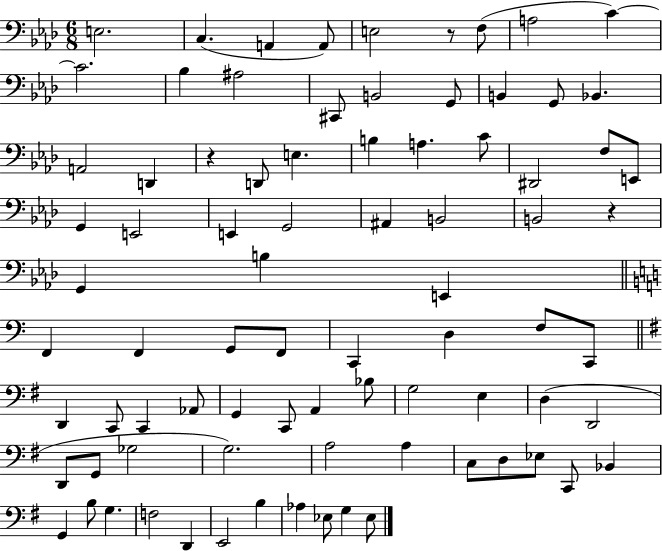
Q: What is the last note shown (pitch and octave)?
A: Eb3